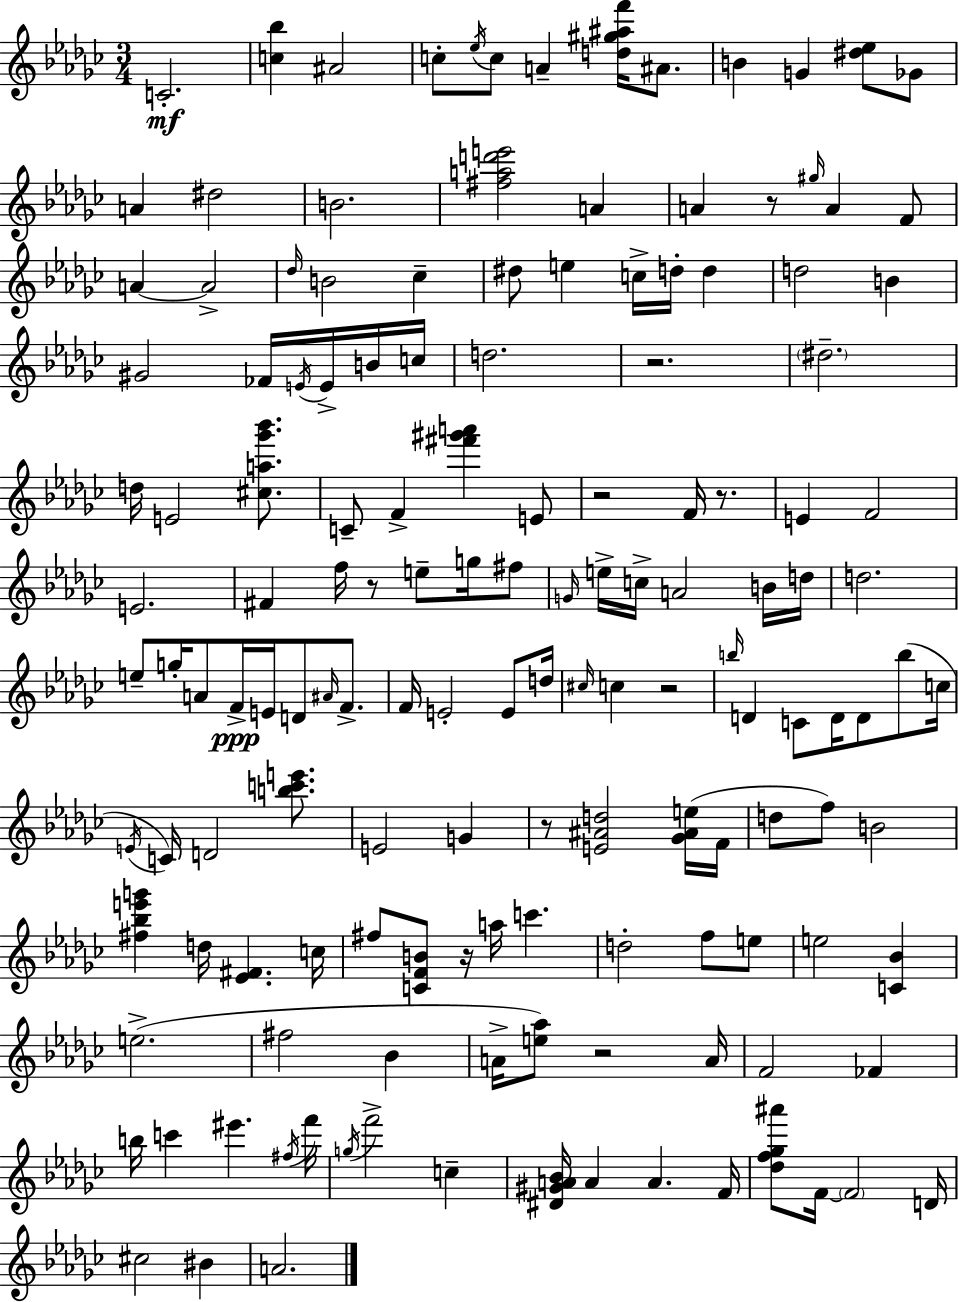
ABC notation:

X:1
T:
M:3/4
L:1/8
K:Ebm
!mf!.=C6 | [=cb]2 ^A4 | .=c {/e/2} =c !tenuto!=A2 [=d^g^af']/2 ^A3/2 | =B2 =G2 [^de] _G |
=A2 ^d4 | =B6 | [^f=a=d'=e']4 =A2 | =A2 z {^g/2} =A2 F |
=A2- !accent!=A4 | {d/2} =B4 !tenuto!c2 | ^d =e2 !accent!=c/2 .=d/2 =d2 | =d4 =B2 |
^G4 _F/2 {/=E/2} !accent!=E/2 =B/2 =c/2 | =d6 | z6 | !tenuto!^d6 |
=d/2 =E4 [^c=ag'b']3/2 | !tenuto!=C !accent!F2 [^f'^g'=a']2 =E | z4 F/2 z3/2 | =E2 F4 |
=E6 | ^F2 =f/2 z !tenuto!=e =g/2 ^f | {=G/2} !accent!=e/2 !accent!=c/2 =A4 =B/2 =d/2 | =d6 |
!tenuto!=e .=g/2 =A !ppp!!accent!F/2 =E/2 =D {^A/2} !accent!F3/2 | F/2 .=E4 =E =d/2 | {^c/2} =c2 z4 | {=b/2} =D2 =C =D/2 =D (=b =c/2 |
{/=E/2} =C/2) =D4 [=b=c'=e']3/2 | =E4 =G2 | z [=E^A=d]4 ([G^A=e]/2 F/2 | =d f) =B4 |
[^fb=e'=g']2 =d/2 [_E^F]3 =c/2 | ^f [=C=F=B] z/2 =a/2 =c'3 | .=d4 f =e | =e4 [=CB]2 |
(!accent!=e6 | ^f4 B2 | !accent!=A/2 [=e_a]) z4 =A/2 | F4 _F2 |
=b/2 =c'2 ^e'3 {/^f/2} =f'/2 | {/=g/2} !accent!f'4 !tenuto!=c2 | [^D^G=AB]/2 =A2 =A3 F/2 | [dfg^a'] F/2- F4 =D/2 |
^c4 ^B2 | =A6 |]